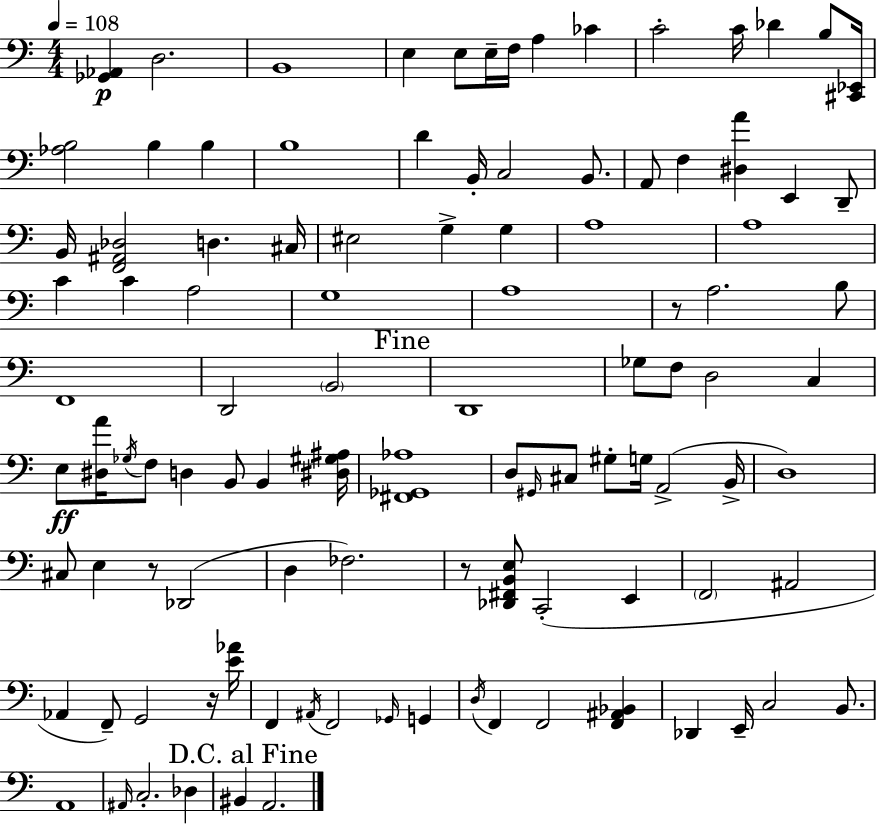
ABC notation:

X:1
T:
M:4/4
L:1/8
Q:1/4=108
K:Am clef=bass
!p![_G,,_A,,]2 D,6 | B,,8 | E,2 E, !tenuto!E,/2 F,/2 A,2 _C2 | .C4 C/2 _D2 B, [^C,,_E,,]/2 |
[_A,B,]4 B,2 B,2 | B,8 | D2 .B,,/2 C,4 B,,3/2 | A,, F,2 [^D,A]2 E,,2 !tenuto!=D,, |
B,,/2 [F,,^A,,_D,]4 =D,3 ^C,/2 | ^E,4 !accent!G,2 G,2 | A,8 | A,8 |
C2 C2 A,4 | G,8 | A,8 | z A,6 B, |
F,,8 | D,,4 B,,4 "^Fine"| D,,8 | _G, F, D,4 C,2 |
!ff!E, [^D,A]/2 {/_G,/2} F, =D,2 B,, B,,2 [^D,^G,^A,]/2 | [^F,,_G,,_A,]8 | D, {^G,,/2} ^C, .^G, =G,/2 (!accent!A,,4 !accent!B,,/2 | D,8) |
^C, E,2 z (_D,,4 | D,2 _F,6) | z [_D,,^F,,B,,E,] (.C,,4 E,,2 | F,,4 ^A,,4 |
_A,,2 !tenuto!F,,) G,,4 z/2 [E_A]/2 | F,,2 {/^A,,/2} F,,4 {_G,,/2} =G,,2 | {/D,/2} F,,2 F,,4 [F,,^A,,_B,,]2 | _D,,2 !tenuto!E,,/2 C,4 B,,3/2 |
A,,8 | {^A,,/2} .C,6 _D,2 | ^B,,2 A,,6 "^D.C. al Fine"|]